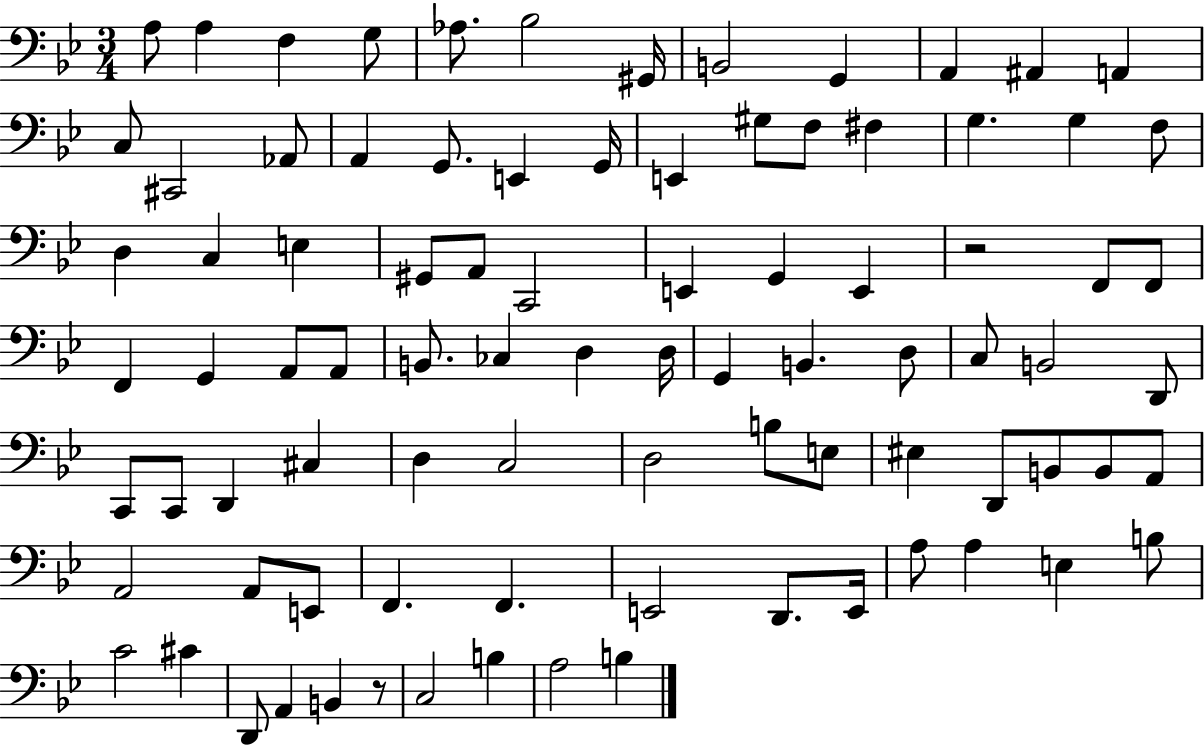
A3/e A3/q F3/q G3/e Ab3/e. Bb3/h G#2/s B2/h G2/q A2/q A#2/q A2/q C3/e C#2/h Ab2/e A2/q G2/e. E2/q G2/s E2/q G#3/e F3/e F#3/q G3/q. G3/q F3/e D3/q C3/q E3/q G#2/e A2/e C2/h E2/q G2/q E2/q R/h F2/e F2/e F2/q G2/q A2/e A2/e B2/e. Cb3/q D3/q D3/s G2/q B2/q. D3/e C3/e B2/h D2/e C2/e C2/e D2/q C#3/q D3/q C3/h D3/h B3/e E3/e E#3/q D2/e B2/e B2/e A2/e A2/h A2/e E2/e F2/q. F2/q. E2/h D2/e. E2/s A3/e A3/q E3/q B3/e C4/h C#4/q D2/e A2/q B2/q R/e C3/h B3/q A3/h B3/q